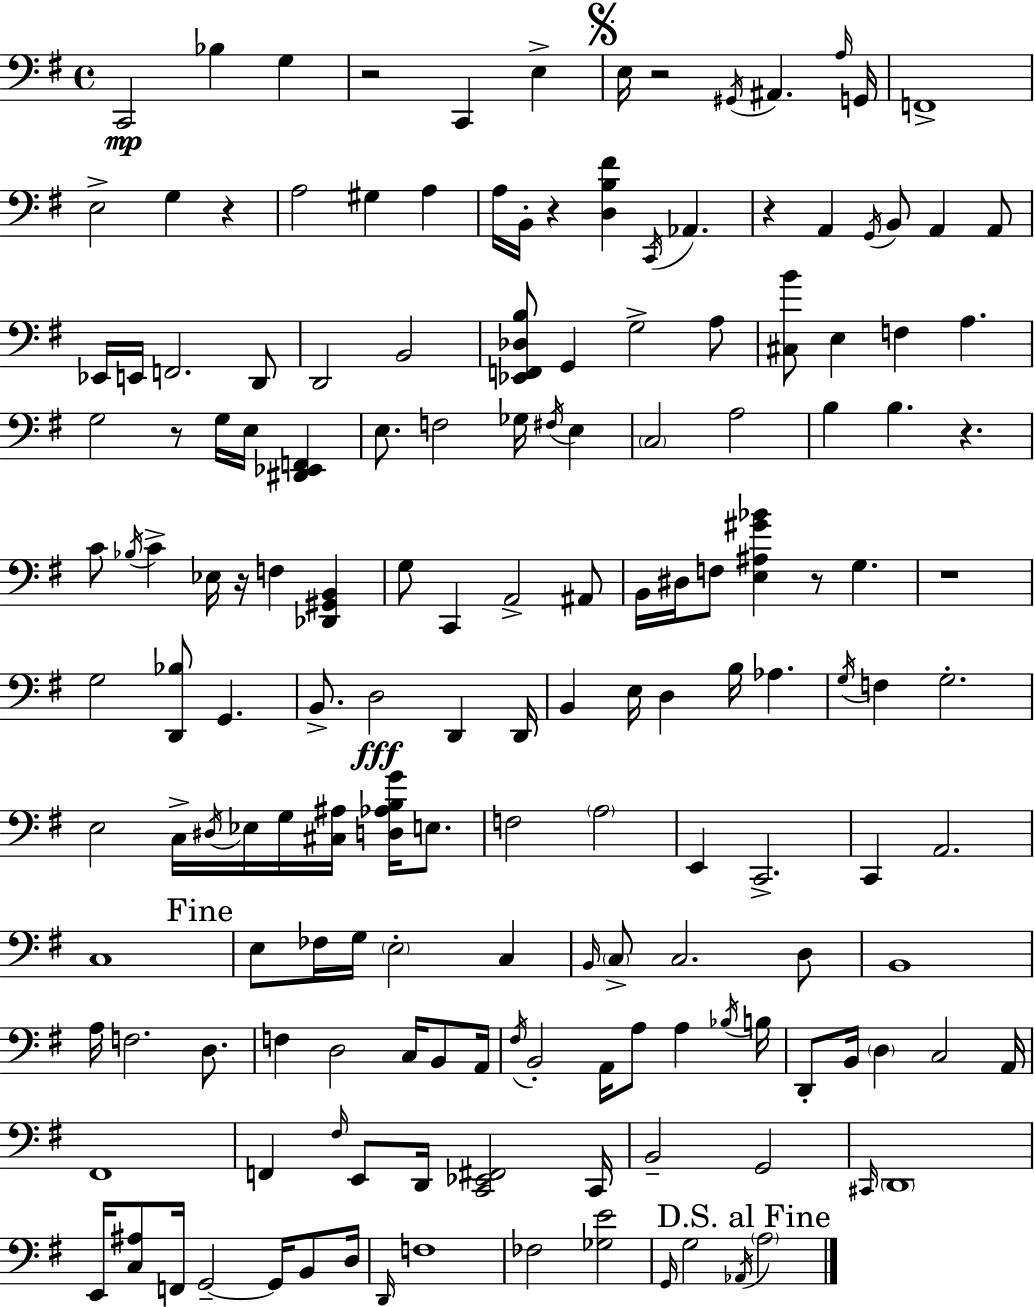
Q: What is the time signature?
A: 4/4